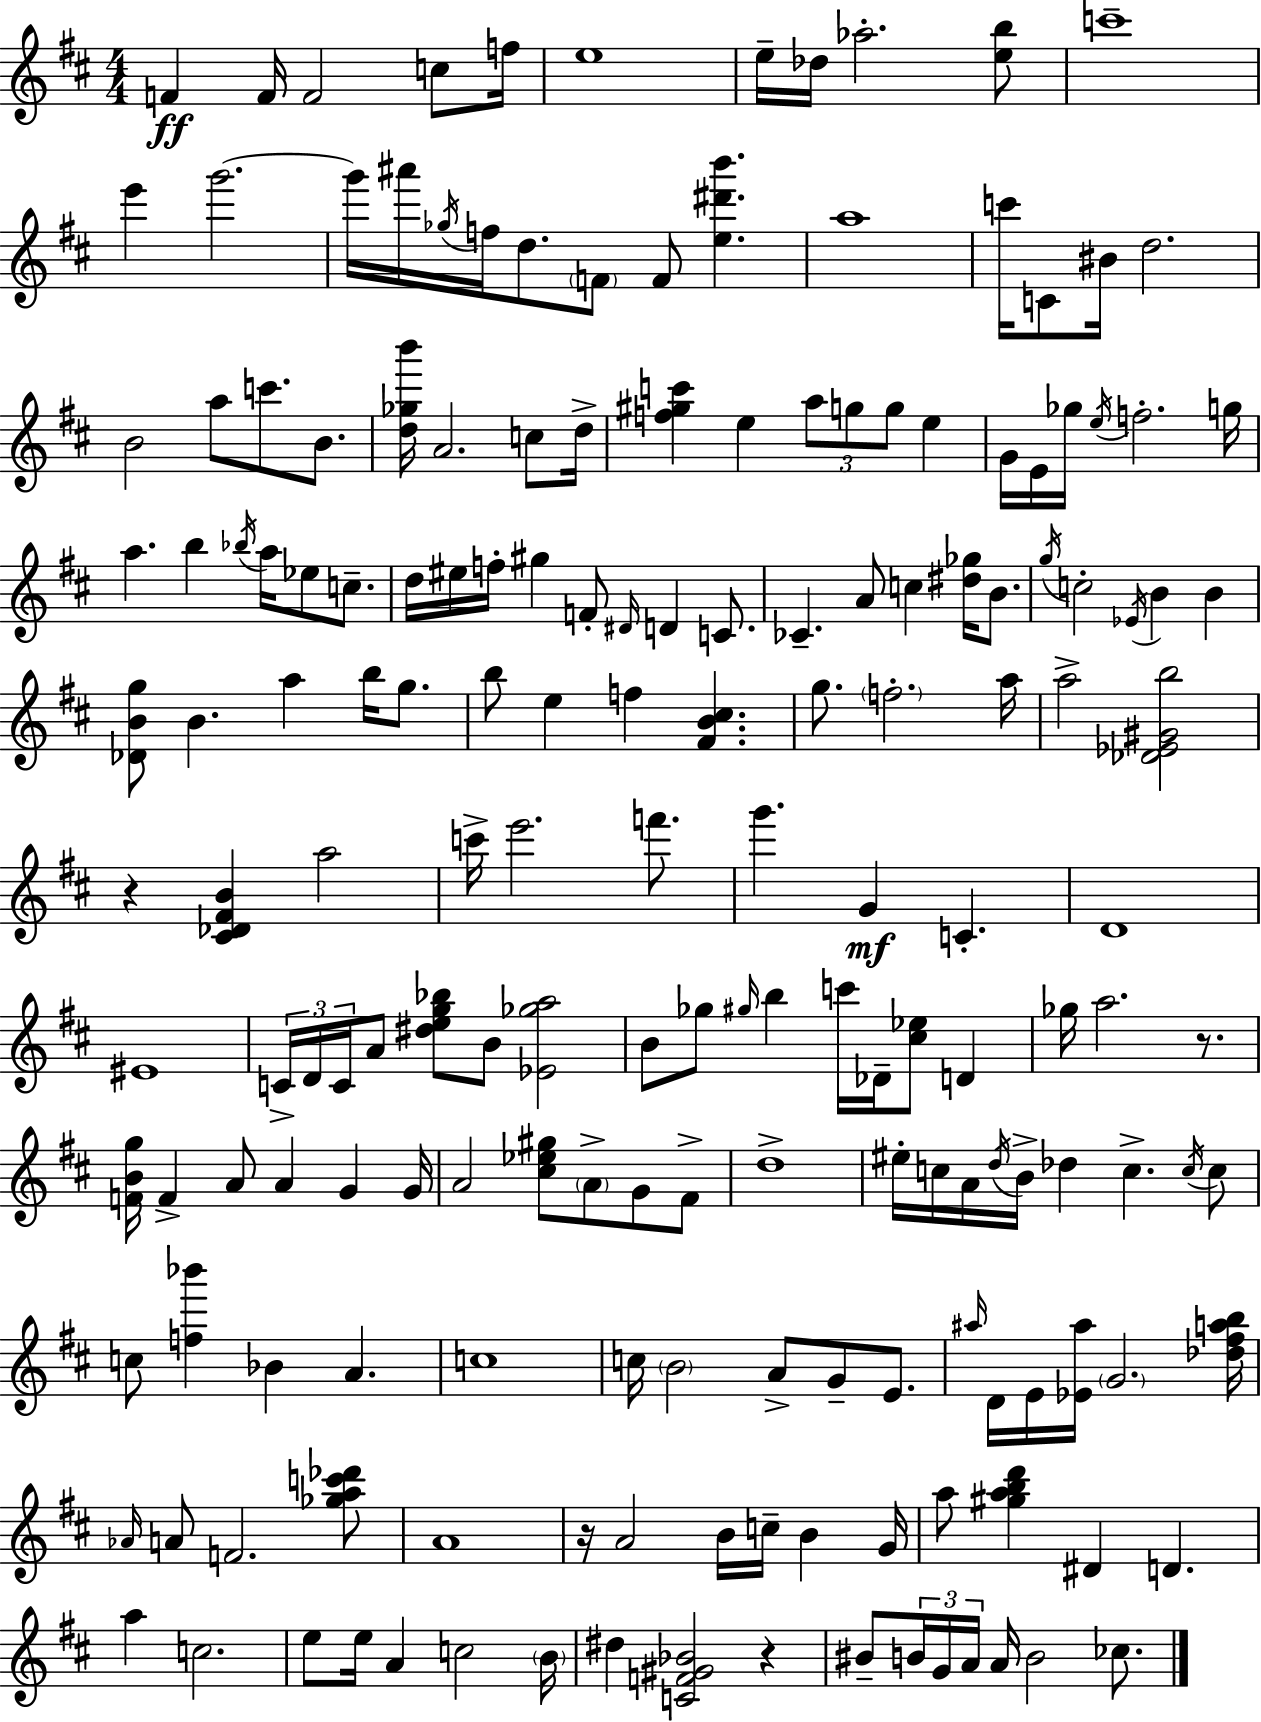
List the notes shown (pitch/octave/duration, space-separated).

F4/q F4/s F4/h C5/e F5/s E5/w E5/s Db5/s Ab5/h. [E5,B5]/e C6/w E6/q G6/h. G6/s A#6/s {Gb5/s} F5/s D5/e. F4/e F4/e [E5,D#6,B6]/q. A5/w C6/s C4/e B#4/s D5/h. B4/h A5/e C6/e. B4/e. [D5,Gb5,B6]/s A4/h. C5/e D5/s [F5,G#5,C6]/q E5/q 3(A5/e G5/e G5/e) E5/q G4/s E4/s Gb5/s {E5/s} F5/h. G5/s A5/q. B5/q {Bb5/s} A5/s Eb5/e C5/e. D5/s E#5/s F5/s G#5/q F4/e {D#4/s} D4/q C4/e. Cb4/q. A4/e C5/q [D#5,Gb5]/s B4/e. {G5/s} C5/h {Eb4/s} B4/q B4/q [Db4,B4,G5]/e B4/q. A5/q B5/s G5/e. B5/e E5/q F5/q [F#4,B4,C#5]/q. G5/e. F5/h. A5/s A5/h [Db4,Eb4,G#4,B5]/h R/q [C#4,Db4,F#4,B4]/q A5/h C6/s E6/h. F6/e. G6/q. G4/q C4/q. D4/w E#4/w 3(C4/s D4/s C4/s) A4/e [D#5,E5,G5,Bb5]/e B4/e [Eb4,Gb5,A5]/h B4/e Gb5/e {G#5/s} B5/q C6/s Db4/s [C#5,Eb5]/e D4/q Gb5/s A5/h. R/e. [F4,B4,G5]/s F4/q A4/e A4/q G4/q G4/s A4/h [C#5,Eb5,G#5]/e A4/e G4/e F#4/e D5/w E#5/s C5/s A4/s {D5/s} B4/s Db5/q C5/q. {C5/s} C5/e C5/e [F5,Bb6]/q Bb4/q A4/q. C5/w C5/s B4/h A4/e G4/e E4/e. {A#5/s} D4/s E4/s [Eb4,A#5]/s G4/h. [Db5,F#5,A5,B5]/s {Ab4/s} A4/e F4/h. [Gb5,A5,C6,Db6]/e A4/w R/s A4/h B4/s C5/s B4/q G4/s A5/e [G#5,A5,B5,D6]/q D#4/q D4/q. A5/q C5/h. E5/e E5/s A4/q C5/h B4/s D#5/q [C4,F4,G#4,Bb4]/h R/q B#4/e 3(B4/s G4/s A4/s) A4/s B4/h Cb5/e.